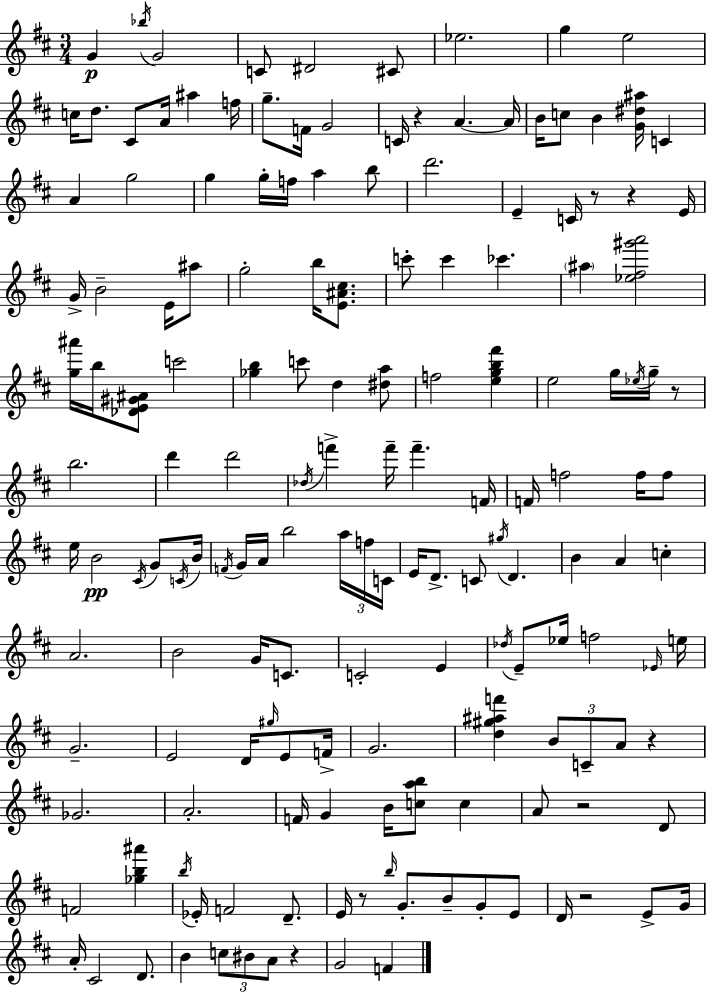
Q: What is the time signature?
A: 3/4